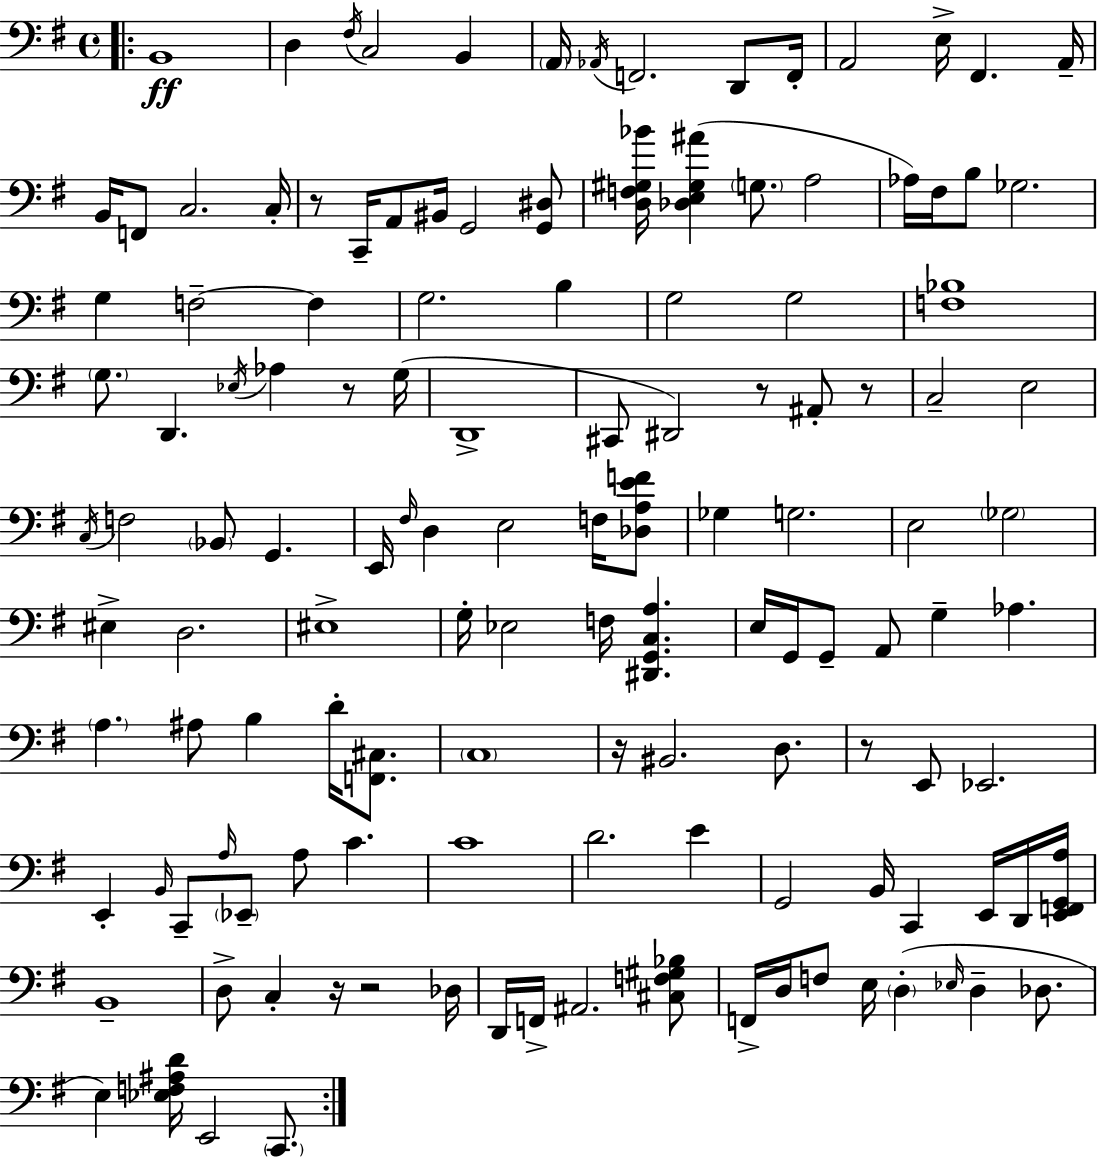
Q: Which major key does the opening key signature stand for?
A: G major